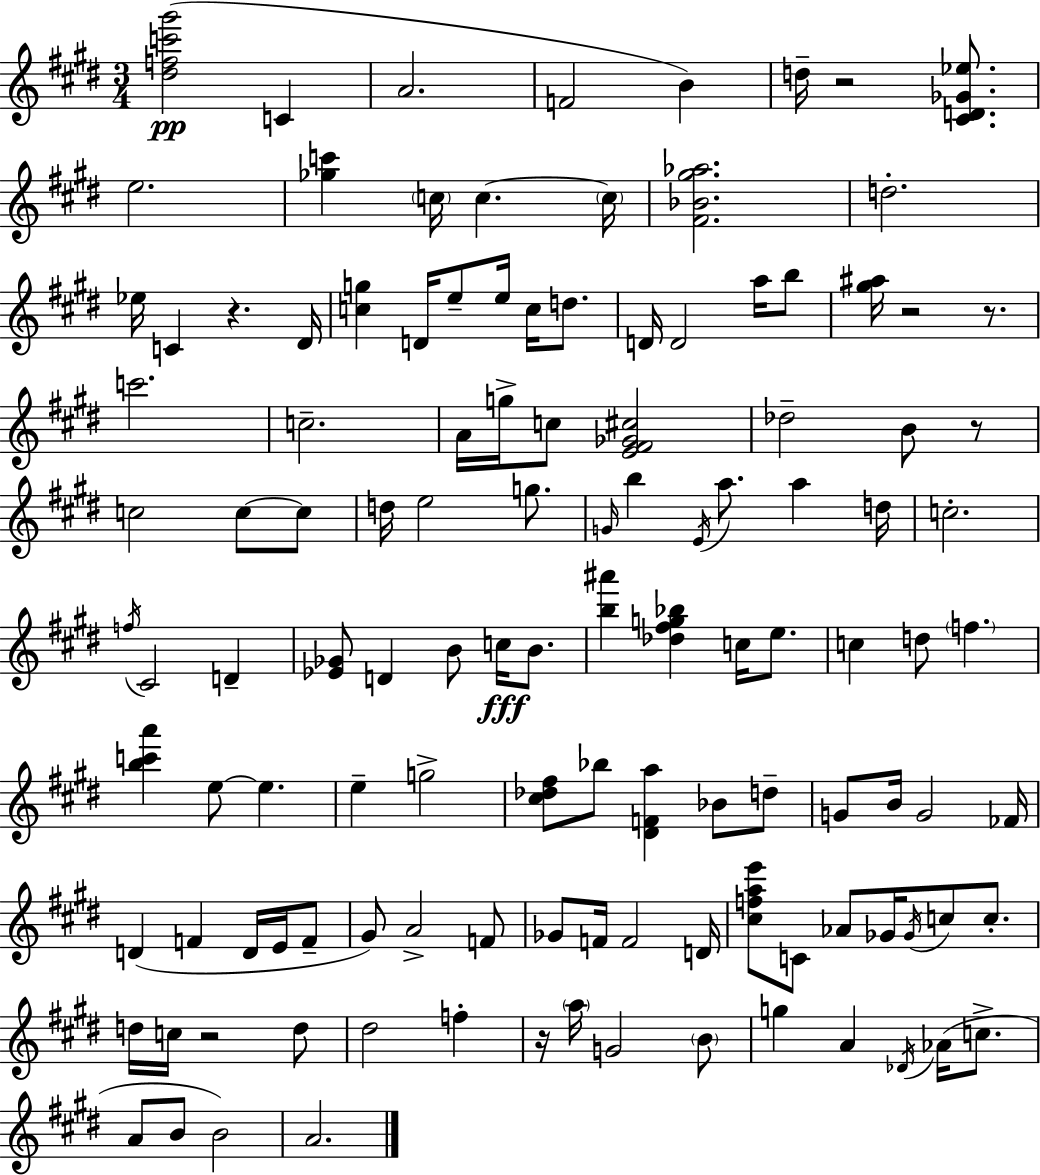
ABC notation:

X:1
T:
M:3/4
L:1/8
K:E
(!pp![d=f=c'g']4 =C2 | A6 | =F4 B2) | !tenuto!=d/2 z4 [C=D_G_e]3/2 |
e6 | [_g=c']2 =c/2 =c3- =c/2 | [F_Bg_a]6 | .=d6 |
_e/2 =C2 z3 D/2 | [=c=g]2 =D/2 !tenuto!e e/2 =c/2 =d3/2 | =D/2 =D4 a/2 b | [g^a]/2 z4 z3/2 |
=c'6 | !tenuto!=c6 | A/2 !accent!=g/2 =c [EF_G^c]4 | !tenuto!_d4 B z |
=c4 =c- =c | =d/2 e4 =g3/2 | {=G/2} b2 {/E/2} a3/2 a2 =d/2 | .=c6 |
{/=f/2} C4 !tenuto!=D2 | [_E_G] =D2 B !fff!=c/2 B3/2 | [b^a']2 [_df=g_b]2 =c/2 e3/2 | =c2 =d =f3 |
[b=c'a']2 e- e3 | !tenuto!e2 !accent!=g4 | [c_df] _b [^D=Fa]2 _B !tenuto!=d | =G B/2 =G4 _F/2 |
(=D2 =F2 =D/2 E/2 !tenuto!=F | G) !accent!A4 =F | _G =F/2 =F4 =D/2 | [c=fae'] =C _A _G/2 {/_G/2} =c .=c3/2 |
=d/2 =c/2 z4 =d | d4 .=f2 | z/2 a/2 =G4 B | =g2 A2 {/_D/2} (_A/2 !accent!=c3/2 |
A B B4) | A6 |]